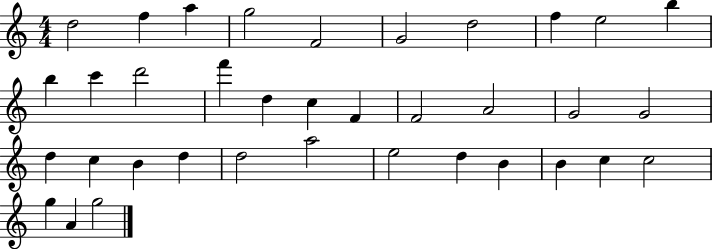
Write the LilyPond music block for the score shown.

{
  \clef treble
  \numericTimeSignature
  \time 4/4
  \key c \major
  d''2 f''4 a''4 | g''2 f'2 | g'2 d''2 | f''4 e''2 b''4 | \break b''4 c'''4 d'''2 | f'''4 d''4 c''4 f'4 | f'2 a'2 | g'2 g'2 | \break d''4 c''4 b'4 d''4 | d''2 a''2 | e''2 d''4 b'4 | b'4 c''4 c''2 | \break g''4 a'4 g''2 | \bar "|."
}